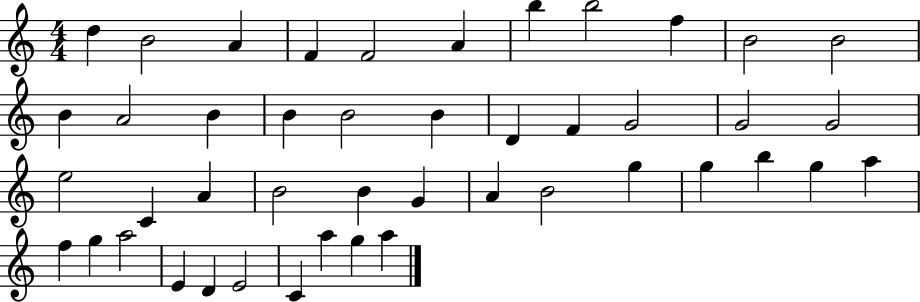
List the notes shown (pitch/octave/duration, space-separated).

D5/q B4/h A4/q F4/q F4/h A4/q B5/q B5/h F5/q B4/h B4/h B4/q A4/h B4/q B4/q B4/h B4/q D4/q F4/q G4/h G4/h G4/h E5/h C4/q A4/q B4/h B4/q G4/q A4/q B4/h G5/q G5/q B5/q G5/q A5/q F5/q G5/q A5/h E4/q D4/q E4/h C4/q A5/q G5/q A5/q